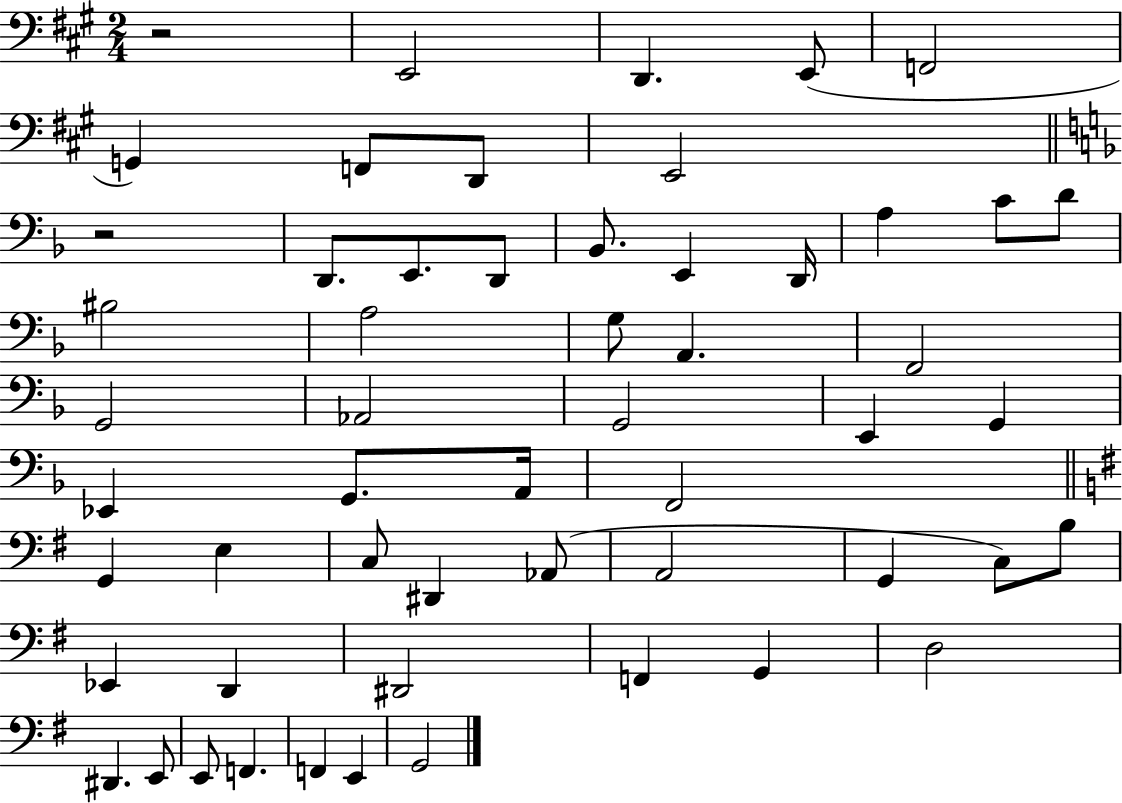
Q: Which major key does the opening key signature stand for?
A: A major